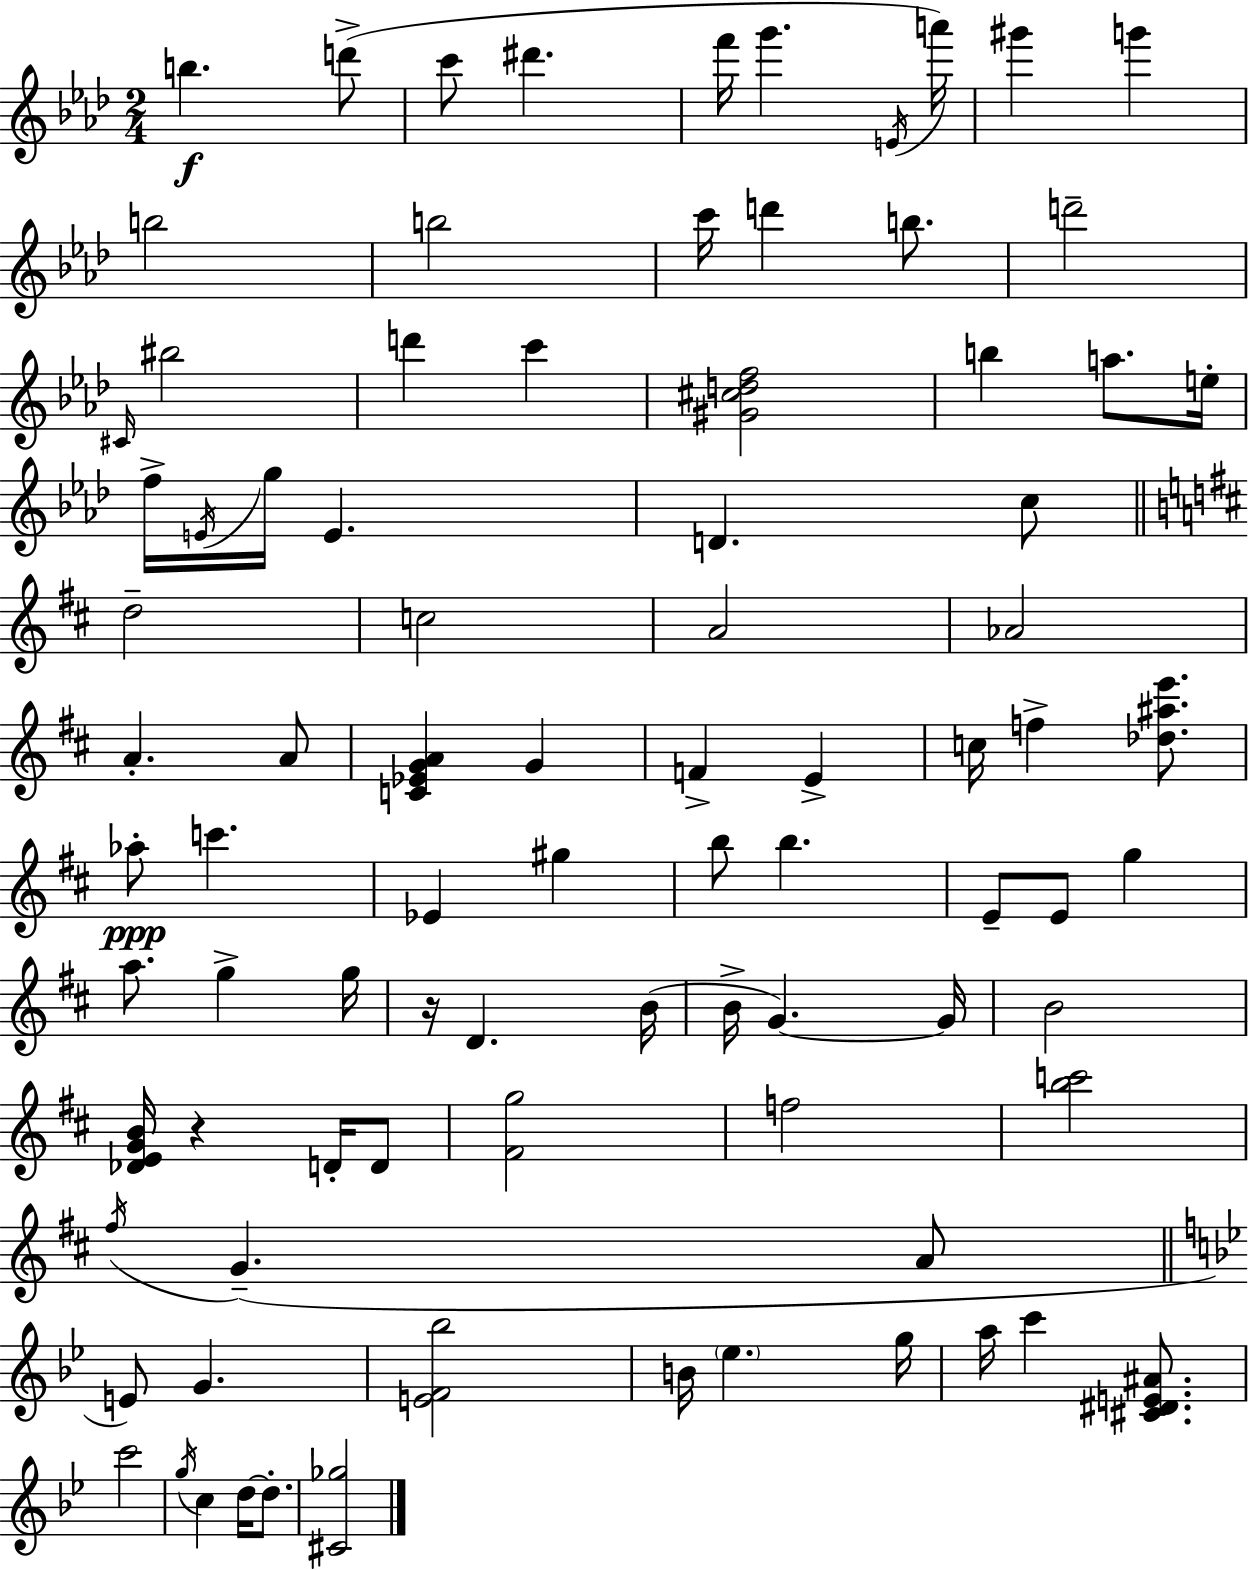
{
  \clef treble
  \numericTimeSignature
  \time 2/4
  \key f \minor
  b''4.\f d'''8->( | c'''8 dis'''4. | f'''16 g'''4. \acciaccatura { e'16 }) a'''16 | gis'''4 g'''4 | \break b''2 | b''2 | c'''16 d'''4 b''8. | d'''2-- | \break \grace { cis'16 } bis''2 | d'''4 c'''4 | <gis' cis'' d'' f''>2 | b''4 a''8. e''16-. | \break f''16-> \acciaccatura { e'16 } g''16 e'4. | d'4. c''8 | \bar "||" \break \key d \major d''2-- | c''2 | a'2 | aes'2 | \break a'4.-. a'8 | <c' ees' g' a'>4 g'4 | f'4-> e'4-> | c''16 f''4-> <des'' ais'' e'''>8. | \break aes''8-.\ppp c'''4. | ees'4 gis''4 | b''8 b''4. | e'8-- e'8 g''4 | \break a''8. g''4-> g''16 | r16 d'4. b'16( | b'16-> g'4.~) g'16 | b'2 | \break <des' e' g' b'>16 r4 d'16-. d'8 | <fis' g''>2 | f''2 | <b'' c'''>2 | \break \acciaccatura { fis''16 }( g'4.-- a'8 | \bar "||" \break \key bes \major e'8) g'4. | <e' f' bes''>2 | b'16 \parenthesize ees''4. g''16 | a''16 c'''4 <cis' dis' e' ais'>8. | \break c'''2 | \acciaccatura { g''16 } c''4 d''16~ d''8.-. | <cis' ges''>2 | \bar "|."
}